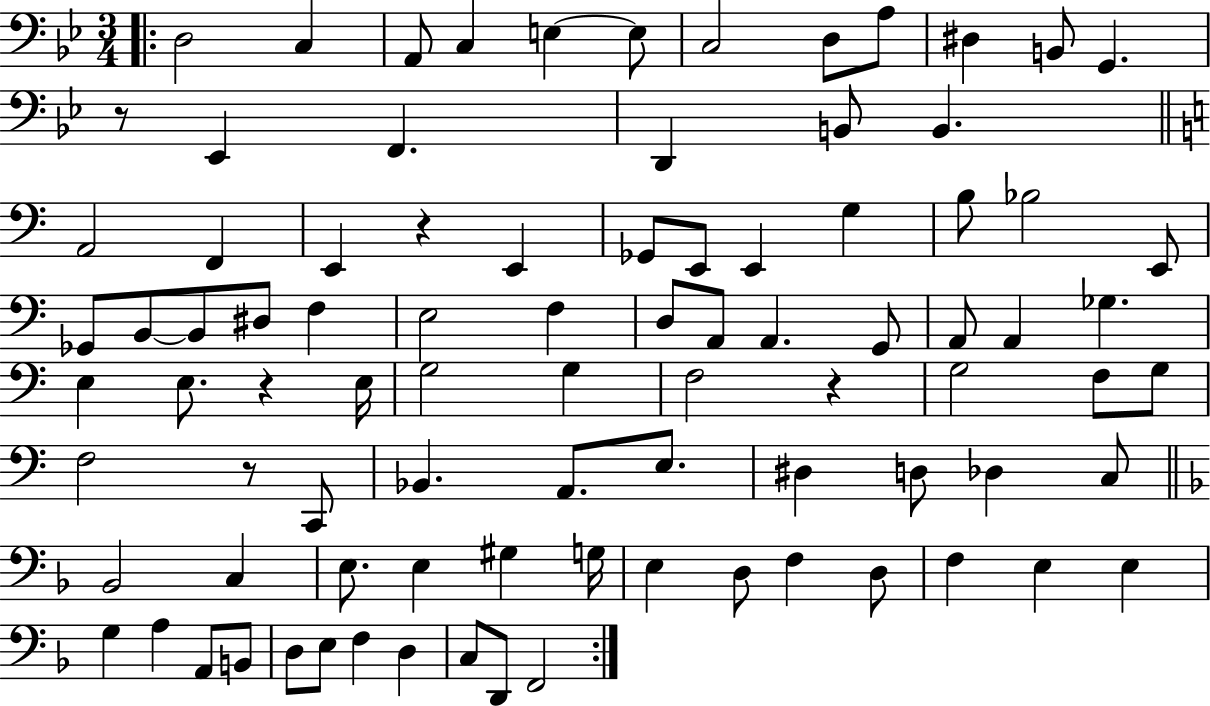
{
  \clef bass
  \numericTimeSignature
  \time 3/4
  \key bes \major
  \repeat volta 2 { \bar ".|:" d2 c4 | a,8 c4 e4~ e8 | c2 d8 a8 | dis4 b,8 g,4. | \break r8 ees,4 f,4. | d,4 b,8 b,4. | \bar "||" \break \key a \minor a,2 f,4 | e,4 r4 e,4 | ges,8 e,8 e,4 g4 | b8 bes2 e,8 | \break ges,8 b,8~ b,8 dis8 f4 | e2 f4 | d8 a,8 a,4. g,8 | a,8 a,4 ges4. | \break e4 e8. r4 e16 | g2 g4 | f2 r4 | g2 f8 g8 | \break f2 r8 c,8 | bes,4. a,8. e8. | dis4 d8 des4 c8 | \bar "||" \break \key d \minor bes,2 c4 | e8. e4 gis4 g16 | e4 d8 f4 d8 | f4 e4 e4 | \break g4 a4 a,8 b,8 | d8 e8 f4 d4 | c8 d,8 f,2 | }
}